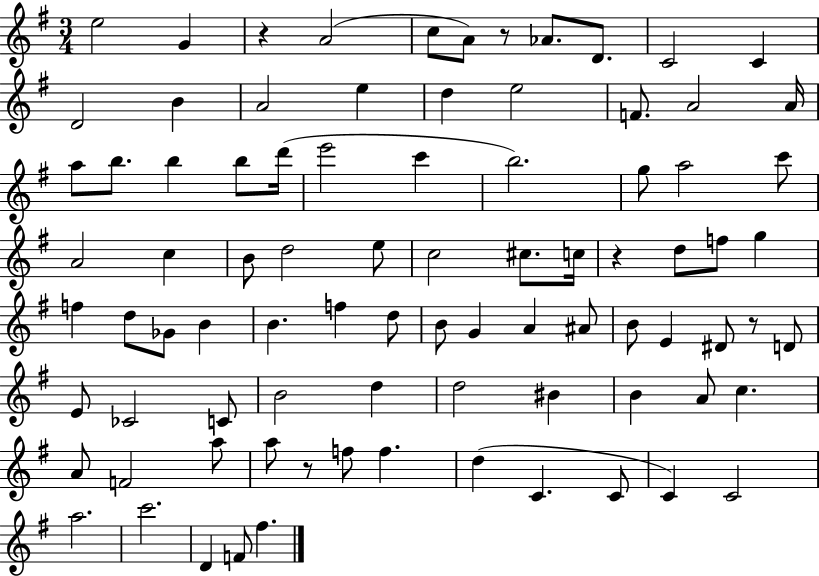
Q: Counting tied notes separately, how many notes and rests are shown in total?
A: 86